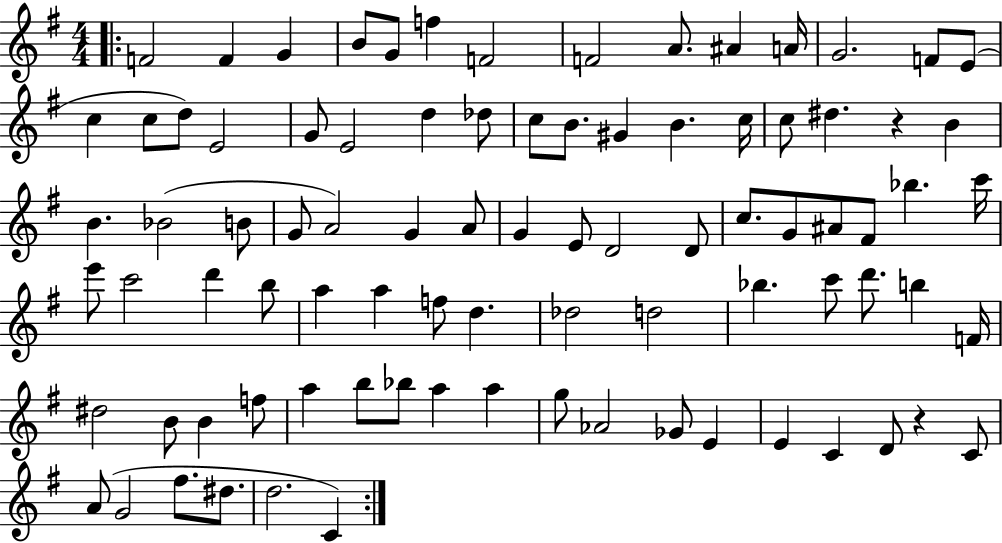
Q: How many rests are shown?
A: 2